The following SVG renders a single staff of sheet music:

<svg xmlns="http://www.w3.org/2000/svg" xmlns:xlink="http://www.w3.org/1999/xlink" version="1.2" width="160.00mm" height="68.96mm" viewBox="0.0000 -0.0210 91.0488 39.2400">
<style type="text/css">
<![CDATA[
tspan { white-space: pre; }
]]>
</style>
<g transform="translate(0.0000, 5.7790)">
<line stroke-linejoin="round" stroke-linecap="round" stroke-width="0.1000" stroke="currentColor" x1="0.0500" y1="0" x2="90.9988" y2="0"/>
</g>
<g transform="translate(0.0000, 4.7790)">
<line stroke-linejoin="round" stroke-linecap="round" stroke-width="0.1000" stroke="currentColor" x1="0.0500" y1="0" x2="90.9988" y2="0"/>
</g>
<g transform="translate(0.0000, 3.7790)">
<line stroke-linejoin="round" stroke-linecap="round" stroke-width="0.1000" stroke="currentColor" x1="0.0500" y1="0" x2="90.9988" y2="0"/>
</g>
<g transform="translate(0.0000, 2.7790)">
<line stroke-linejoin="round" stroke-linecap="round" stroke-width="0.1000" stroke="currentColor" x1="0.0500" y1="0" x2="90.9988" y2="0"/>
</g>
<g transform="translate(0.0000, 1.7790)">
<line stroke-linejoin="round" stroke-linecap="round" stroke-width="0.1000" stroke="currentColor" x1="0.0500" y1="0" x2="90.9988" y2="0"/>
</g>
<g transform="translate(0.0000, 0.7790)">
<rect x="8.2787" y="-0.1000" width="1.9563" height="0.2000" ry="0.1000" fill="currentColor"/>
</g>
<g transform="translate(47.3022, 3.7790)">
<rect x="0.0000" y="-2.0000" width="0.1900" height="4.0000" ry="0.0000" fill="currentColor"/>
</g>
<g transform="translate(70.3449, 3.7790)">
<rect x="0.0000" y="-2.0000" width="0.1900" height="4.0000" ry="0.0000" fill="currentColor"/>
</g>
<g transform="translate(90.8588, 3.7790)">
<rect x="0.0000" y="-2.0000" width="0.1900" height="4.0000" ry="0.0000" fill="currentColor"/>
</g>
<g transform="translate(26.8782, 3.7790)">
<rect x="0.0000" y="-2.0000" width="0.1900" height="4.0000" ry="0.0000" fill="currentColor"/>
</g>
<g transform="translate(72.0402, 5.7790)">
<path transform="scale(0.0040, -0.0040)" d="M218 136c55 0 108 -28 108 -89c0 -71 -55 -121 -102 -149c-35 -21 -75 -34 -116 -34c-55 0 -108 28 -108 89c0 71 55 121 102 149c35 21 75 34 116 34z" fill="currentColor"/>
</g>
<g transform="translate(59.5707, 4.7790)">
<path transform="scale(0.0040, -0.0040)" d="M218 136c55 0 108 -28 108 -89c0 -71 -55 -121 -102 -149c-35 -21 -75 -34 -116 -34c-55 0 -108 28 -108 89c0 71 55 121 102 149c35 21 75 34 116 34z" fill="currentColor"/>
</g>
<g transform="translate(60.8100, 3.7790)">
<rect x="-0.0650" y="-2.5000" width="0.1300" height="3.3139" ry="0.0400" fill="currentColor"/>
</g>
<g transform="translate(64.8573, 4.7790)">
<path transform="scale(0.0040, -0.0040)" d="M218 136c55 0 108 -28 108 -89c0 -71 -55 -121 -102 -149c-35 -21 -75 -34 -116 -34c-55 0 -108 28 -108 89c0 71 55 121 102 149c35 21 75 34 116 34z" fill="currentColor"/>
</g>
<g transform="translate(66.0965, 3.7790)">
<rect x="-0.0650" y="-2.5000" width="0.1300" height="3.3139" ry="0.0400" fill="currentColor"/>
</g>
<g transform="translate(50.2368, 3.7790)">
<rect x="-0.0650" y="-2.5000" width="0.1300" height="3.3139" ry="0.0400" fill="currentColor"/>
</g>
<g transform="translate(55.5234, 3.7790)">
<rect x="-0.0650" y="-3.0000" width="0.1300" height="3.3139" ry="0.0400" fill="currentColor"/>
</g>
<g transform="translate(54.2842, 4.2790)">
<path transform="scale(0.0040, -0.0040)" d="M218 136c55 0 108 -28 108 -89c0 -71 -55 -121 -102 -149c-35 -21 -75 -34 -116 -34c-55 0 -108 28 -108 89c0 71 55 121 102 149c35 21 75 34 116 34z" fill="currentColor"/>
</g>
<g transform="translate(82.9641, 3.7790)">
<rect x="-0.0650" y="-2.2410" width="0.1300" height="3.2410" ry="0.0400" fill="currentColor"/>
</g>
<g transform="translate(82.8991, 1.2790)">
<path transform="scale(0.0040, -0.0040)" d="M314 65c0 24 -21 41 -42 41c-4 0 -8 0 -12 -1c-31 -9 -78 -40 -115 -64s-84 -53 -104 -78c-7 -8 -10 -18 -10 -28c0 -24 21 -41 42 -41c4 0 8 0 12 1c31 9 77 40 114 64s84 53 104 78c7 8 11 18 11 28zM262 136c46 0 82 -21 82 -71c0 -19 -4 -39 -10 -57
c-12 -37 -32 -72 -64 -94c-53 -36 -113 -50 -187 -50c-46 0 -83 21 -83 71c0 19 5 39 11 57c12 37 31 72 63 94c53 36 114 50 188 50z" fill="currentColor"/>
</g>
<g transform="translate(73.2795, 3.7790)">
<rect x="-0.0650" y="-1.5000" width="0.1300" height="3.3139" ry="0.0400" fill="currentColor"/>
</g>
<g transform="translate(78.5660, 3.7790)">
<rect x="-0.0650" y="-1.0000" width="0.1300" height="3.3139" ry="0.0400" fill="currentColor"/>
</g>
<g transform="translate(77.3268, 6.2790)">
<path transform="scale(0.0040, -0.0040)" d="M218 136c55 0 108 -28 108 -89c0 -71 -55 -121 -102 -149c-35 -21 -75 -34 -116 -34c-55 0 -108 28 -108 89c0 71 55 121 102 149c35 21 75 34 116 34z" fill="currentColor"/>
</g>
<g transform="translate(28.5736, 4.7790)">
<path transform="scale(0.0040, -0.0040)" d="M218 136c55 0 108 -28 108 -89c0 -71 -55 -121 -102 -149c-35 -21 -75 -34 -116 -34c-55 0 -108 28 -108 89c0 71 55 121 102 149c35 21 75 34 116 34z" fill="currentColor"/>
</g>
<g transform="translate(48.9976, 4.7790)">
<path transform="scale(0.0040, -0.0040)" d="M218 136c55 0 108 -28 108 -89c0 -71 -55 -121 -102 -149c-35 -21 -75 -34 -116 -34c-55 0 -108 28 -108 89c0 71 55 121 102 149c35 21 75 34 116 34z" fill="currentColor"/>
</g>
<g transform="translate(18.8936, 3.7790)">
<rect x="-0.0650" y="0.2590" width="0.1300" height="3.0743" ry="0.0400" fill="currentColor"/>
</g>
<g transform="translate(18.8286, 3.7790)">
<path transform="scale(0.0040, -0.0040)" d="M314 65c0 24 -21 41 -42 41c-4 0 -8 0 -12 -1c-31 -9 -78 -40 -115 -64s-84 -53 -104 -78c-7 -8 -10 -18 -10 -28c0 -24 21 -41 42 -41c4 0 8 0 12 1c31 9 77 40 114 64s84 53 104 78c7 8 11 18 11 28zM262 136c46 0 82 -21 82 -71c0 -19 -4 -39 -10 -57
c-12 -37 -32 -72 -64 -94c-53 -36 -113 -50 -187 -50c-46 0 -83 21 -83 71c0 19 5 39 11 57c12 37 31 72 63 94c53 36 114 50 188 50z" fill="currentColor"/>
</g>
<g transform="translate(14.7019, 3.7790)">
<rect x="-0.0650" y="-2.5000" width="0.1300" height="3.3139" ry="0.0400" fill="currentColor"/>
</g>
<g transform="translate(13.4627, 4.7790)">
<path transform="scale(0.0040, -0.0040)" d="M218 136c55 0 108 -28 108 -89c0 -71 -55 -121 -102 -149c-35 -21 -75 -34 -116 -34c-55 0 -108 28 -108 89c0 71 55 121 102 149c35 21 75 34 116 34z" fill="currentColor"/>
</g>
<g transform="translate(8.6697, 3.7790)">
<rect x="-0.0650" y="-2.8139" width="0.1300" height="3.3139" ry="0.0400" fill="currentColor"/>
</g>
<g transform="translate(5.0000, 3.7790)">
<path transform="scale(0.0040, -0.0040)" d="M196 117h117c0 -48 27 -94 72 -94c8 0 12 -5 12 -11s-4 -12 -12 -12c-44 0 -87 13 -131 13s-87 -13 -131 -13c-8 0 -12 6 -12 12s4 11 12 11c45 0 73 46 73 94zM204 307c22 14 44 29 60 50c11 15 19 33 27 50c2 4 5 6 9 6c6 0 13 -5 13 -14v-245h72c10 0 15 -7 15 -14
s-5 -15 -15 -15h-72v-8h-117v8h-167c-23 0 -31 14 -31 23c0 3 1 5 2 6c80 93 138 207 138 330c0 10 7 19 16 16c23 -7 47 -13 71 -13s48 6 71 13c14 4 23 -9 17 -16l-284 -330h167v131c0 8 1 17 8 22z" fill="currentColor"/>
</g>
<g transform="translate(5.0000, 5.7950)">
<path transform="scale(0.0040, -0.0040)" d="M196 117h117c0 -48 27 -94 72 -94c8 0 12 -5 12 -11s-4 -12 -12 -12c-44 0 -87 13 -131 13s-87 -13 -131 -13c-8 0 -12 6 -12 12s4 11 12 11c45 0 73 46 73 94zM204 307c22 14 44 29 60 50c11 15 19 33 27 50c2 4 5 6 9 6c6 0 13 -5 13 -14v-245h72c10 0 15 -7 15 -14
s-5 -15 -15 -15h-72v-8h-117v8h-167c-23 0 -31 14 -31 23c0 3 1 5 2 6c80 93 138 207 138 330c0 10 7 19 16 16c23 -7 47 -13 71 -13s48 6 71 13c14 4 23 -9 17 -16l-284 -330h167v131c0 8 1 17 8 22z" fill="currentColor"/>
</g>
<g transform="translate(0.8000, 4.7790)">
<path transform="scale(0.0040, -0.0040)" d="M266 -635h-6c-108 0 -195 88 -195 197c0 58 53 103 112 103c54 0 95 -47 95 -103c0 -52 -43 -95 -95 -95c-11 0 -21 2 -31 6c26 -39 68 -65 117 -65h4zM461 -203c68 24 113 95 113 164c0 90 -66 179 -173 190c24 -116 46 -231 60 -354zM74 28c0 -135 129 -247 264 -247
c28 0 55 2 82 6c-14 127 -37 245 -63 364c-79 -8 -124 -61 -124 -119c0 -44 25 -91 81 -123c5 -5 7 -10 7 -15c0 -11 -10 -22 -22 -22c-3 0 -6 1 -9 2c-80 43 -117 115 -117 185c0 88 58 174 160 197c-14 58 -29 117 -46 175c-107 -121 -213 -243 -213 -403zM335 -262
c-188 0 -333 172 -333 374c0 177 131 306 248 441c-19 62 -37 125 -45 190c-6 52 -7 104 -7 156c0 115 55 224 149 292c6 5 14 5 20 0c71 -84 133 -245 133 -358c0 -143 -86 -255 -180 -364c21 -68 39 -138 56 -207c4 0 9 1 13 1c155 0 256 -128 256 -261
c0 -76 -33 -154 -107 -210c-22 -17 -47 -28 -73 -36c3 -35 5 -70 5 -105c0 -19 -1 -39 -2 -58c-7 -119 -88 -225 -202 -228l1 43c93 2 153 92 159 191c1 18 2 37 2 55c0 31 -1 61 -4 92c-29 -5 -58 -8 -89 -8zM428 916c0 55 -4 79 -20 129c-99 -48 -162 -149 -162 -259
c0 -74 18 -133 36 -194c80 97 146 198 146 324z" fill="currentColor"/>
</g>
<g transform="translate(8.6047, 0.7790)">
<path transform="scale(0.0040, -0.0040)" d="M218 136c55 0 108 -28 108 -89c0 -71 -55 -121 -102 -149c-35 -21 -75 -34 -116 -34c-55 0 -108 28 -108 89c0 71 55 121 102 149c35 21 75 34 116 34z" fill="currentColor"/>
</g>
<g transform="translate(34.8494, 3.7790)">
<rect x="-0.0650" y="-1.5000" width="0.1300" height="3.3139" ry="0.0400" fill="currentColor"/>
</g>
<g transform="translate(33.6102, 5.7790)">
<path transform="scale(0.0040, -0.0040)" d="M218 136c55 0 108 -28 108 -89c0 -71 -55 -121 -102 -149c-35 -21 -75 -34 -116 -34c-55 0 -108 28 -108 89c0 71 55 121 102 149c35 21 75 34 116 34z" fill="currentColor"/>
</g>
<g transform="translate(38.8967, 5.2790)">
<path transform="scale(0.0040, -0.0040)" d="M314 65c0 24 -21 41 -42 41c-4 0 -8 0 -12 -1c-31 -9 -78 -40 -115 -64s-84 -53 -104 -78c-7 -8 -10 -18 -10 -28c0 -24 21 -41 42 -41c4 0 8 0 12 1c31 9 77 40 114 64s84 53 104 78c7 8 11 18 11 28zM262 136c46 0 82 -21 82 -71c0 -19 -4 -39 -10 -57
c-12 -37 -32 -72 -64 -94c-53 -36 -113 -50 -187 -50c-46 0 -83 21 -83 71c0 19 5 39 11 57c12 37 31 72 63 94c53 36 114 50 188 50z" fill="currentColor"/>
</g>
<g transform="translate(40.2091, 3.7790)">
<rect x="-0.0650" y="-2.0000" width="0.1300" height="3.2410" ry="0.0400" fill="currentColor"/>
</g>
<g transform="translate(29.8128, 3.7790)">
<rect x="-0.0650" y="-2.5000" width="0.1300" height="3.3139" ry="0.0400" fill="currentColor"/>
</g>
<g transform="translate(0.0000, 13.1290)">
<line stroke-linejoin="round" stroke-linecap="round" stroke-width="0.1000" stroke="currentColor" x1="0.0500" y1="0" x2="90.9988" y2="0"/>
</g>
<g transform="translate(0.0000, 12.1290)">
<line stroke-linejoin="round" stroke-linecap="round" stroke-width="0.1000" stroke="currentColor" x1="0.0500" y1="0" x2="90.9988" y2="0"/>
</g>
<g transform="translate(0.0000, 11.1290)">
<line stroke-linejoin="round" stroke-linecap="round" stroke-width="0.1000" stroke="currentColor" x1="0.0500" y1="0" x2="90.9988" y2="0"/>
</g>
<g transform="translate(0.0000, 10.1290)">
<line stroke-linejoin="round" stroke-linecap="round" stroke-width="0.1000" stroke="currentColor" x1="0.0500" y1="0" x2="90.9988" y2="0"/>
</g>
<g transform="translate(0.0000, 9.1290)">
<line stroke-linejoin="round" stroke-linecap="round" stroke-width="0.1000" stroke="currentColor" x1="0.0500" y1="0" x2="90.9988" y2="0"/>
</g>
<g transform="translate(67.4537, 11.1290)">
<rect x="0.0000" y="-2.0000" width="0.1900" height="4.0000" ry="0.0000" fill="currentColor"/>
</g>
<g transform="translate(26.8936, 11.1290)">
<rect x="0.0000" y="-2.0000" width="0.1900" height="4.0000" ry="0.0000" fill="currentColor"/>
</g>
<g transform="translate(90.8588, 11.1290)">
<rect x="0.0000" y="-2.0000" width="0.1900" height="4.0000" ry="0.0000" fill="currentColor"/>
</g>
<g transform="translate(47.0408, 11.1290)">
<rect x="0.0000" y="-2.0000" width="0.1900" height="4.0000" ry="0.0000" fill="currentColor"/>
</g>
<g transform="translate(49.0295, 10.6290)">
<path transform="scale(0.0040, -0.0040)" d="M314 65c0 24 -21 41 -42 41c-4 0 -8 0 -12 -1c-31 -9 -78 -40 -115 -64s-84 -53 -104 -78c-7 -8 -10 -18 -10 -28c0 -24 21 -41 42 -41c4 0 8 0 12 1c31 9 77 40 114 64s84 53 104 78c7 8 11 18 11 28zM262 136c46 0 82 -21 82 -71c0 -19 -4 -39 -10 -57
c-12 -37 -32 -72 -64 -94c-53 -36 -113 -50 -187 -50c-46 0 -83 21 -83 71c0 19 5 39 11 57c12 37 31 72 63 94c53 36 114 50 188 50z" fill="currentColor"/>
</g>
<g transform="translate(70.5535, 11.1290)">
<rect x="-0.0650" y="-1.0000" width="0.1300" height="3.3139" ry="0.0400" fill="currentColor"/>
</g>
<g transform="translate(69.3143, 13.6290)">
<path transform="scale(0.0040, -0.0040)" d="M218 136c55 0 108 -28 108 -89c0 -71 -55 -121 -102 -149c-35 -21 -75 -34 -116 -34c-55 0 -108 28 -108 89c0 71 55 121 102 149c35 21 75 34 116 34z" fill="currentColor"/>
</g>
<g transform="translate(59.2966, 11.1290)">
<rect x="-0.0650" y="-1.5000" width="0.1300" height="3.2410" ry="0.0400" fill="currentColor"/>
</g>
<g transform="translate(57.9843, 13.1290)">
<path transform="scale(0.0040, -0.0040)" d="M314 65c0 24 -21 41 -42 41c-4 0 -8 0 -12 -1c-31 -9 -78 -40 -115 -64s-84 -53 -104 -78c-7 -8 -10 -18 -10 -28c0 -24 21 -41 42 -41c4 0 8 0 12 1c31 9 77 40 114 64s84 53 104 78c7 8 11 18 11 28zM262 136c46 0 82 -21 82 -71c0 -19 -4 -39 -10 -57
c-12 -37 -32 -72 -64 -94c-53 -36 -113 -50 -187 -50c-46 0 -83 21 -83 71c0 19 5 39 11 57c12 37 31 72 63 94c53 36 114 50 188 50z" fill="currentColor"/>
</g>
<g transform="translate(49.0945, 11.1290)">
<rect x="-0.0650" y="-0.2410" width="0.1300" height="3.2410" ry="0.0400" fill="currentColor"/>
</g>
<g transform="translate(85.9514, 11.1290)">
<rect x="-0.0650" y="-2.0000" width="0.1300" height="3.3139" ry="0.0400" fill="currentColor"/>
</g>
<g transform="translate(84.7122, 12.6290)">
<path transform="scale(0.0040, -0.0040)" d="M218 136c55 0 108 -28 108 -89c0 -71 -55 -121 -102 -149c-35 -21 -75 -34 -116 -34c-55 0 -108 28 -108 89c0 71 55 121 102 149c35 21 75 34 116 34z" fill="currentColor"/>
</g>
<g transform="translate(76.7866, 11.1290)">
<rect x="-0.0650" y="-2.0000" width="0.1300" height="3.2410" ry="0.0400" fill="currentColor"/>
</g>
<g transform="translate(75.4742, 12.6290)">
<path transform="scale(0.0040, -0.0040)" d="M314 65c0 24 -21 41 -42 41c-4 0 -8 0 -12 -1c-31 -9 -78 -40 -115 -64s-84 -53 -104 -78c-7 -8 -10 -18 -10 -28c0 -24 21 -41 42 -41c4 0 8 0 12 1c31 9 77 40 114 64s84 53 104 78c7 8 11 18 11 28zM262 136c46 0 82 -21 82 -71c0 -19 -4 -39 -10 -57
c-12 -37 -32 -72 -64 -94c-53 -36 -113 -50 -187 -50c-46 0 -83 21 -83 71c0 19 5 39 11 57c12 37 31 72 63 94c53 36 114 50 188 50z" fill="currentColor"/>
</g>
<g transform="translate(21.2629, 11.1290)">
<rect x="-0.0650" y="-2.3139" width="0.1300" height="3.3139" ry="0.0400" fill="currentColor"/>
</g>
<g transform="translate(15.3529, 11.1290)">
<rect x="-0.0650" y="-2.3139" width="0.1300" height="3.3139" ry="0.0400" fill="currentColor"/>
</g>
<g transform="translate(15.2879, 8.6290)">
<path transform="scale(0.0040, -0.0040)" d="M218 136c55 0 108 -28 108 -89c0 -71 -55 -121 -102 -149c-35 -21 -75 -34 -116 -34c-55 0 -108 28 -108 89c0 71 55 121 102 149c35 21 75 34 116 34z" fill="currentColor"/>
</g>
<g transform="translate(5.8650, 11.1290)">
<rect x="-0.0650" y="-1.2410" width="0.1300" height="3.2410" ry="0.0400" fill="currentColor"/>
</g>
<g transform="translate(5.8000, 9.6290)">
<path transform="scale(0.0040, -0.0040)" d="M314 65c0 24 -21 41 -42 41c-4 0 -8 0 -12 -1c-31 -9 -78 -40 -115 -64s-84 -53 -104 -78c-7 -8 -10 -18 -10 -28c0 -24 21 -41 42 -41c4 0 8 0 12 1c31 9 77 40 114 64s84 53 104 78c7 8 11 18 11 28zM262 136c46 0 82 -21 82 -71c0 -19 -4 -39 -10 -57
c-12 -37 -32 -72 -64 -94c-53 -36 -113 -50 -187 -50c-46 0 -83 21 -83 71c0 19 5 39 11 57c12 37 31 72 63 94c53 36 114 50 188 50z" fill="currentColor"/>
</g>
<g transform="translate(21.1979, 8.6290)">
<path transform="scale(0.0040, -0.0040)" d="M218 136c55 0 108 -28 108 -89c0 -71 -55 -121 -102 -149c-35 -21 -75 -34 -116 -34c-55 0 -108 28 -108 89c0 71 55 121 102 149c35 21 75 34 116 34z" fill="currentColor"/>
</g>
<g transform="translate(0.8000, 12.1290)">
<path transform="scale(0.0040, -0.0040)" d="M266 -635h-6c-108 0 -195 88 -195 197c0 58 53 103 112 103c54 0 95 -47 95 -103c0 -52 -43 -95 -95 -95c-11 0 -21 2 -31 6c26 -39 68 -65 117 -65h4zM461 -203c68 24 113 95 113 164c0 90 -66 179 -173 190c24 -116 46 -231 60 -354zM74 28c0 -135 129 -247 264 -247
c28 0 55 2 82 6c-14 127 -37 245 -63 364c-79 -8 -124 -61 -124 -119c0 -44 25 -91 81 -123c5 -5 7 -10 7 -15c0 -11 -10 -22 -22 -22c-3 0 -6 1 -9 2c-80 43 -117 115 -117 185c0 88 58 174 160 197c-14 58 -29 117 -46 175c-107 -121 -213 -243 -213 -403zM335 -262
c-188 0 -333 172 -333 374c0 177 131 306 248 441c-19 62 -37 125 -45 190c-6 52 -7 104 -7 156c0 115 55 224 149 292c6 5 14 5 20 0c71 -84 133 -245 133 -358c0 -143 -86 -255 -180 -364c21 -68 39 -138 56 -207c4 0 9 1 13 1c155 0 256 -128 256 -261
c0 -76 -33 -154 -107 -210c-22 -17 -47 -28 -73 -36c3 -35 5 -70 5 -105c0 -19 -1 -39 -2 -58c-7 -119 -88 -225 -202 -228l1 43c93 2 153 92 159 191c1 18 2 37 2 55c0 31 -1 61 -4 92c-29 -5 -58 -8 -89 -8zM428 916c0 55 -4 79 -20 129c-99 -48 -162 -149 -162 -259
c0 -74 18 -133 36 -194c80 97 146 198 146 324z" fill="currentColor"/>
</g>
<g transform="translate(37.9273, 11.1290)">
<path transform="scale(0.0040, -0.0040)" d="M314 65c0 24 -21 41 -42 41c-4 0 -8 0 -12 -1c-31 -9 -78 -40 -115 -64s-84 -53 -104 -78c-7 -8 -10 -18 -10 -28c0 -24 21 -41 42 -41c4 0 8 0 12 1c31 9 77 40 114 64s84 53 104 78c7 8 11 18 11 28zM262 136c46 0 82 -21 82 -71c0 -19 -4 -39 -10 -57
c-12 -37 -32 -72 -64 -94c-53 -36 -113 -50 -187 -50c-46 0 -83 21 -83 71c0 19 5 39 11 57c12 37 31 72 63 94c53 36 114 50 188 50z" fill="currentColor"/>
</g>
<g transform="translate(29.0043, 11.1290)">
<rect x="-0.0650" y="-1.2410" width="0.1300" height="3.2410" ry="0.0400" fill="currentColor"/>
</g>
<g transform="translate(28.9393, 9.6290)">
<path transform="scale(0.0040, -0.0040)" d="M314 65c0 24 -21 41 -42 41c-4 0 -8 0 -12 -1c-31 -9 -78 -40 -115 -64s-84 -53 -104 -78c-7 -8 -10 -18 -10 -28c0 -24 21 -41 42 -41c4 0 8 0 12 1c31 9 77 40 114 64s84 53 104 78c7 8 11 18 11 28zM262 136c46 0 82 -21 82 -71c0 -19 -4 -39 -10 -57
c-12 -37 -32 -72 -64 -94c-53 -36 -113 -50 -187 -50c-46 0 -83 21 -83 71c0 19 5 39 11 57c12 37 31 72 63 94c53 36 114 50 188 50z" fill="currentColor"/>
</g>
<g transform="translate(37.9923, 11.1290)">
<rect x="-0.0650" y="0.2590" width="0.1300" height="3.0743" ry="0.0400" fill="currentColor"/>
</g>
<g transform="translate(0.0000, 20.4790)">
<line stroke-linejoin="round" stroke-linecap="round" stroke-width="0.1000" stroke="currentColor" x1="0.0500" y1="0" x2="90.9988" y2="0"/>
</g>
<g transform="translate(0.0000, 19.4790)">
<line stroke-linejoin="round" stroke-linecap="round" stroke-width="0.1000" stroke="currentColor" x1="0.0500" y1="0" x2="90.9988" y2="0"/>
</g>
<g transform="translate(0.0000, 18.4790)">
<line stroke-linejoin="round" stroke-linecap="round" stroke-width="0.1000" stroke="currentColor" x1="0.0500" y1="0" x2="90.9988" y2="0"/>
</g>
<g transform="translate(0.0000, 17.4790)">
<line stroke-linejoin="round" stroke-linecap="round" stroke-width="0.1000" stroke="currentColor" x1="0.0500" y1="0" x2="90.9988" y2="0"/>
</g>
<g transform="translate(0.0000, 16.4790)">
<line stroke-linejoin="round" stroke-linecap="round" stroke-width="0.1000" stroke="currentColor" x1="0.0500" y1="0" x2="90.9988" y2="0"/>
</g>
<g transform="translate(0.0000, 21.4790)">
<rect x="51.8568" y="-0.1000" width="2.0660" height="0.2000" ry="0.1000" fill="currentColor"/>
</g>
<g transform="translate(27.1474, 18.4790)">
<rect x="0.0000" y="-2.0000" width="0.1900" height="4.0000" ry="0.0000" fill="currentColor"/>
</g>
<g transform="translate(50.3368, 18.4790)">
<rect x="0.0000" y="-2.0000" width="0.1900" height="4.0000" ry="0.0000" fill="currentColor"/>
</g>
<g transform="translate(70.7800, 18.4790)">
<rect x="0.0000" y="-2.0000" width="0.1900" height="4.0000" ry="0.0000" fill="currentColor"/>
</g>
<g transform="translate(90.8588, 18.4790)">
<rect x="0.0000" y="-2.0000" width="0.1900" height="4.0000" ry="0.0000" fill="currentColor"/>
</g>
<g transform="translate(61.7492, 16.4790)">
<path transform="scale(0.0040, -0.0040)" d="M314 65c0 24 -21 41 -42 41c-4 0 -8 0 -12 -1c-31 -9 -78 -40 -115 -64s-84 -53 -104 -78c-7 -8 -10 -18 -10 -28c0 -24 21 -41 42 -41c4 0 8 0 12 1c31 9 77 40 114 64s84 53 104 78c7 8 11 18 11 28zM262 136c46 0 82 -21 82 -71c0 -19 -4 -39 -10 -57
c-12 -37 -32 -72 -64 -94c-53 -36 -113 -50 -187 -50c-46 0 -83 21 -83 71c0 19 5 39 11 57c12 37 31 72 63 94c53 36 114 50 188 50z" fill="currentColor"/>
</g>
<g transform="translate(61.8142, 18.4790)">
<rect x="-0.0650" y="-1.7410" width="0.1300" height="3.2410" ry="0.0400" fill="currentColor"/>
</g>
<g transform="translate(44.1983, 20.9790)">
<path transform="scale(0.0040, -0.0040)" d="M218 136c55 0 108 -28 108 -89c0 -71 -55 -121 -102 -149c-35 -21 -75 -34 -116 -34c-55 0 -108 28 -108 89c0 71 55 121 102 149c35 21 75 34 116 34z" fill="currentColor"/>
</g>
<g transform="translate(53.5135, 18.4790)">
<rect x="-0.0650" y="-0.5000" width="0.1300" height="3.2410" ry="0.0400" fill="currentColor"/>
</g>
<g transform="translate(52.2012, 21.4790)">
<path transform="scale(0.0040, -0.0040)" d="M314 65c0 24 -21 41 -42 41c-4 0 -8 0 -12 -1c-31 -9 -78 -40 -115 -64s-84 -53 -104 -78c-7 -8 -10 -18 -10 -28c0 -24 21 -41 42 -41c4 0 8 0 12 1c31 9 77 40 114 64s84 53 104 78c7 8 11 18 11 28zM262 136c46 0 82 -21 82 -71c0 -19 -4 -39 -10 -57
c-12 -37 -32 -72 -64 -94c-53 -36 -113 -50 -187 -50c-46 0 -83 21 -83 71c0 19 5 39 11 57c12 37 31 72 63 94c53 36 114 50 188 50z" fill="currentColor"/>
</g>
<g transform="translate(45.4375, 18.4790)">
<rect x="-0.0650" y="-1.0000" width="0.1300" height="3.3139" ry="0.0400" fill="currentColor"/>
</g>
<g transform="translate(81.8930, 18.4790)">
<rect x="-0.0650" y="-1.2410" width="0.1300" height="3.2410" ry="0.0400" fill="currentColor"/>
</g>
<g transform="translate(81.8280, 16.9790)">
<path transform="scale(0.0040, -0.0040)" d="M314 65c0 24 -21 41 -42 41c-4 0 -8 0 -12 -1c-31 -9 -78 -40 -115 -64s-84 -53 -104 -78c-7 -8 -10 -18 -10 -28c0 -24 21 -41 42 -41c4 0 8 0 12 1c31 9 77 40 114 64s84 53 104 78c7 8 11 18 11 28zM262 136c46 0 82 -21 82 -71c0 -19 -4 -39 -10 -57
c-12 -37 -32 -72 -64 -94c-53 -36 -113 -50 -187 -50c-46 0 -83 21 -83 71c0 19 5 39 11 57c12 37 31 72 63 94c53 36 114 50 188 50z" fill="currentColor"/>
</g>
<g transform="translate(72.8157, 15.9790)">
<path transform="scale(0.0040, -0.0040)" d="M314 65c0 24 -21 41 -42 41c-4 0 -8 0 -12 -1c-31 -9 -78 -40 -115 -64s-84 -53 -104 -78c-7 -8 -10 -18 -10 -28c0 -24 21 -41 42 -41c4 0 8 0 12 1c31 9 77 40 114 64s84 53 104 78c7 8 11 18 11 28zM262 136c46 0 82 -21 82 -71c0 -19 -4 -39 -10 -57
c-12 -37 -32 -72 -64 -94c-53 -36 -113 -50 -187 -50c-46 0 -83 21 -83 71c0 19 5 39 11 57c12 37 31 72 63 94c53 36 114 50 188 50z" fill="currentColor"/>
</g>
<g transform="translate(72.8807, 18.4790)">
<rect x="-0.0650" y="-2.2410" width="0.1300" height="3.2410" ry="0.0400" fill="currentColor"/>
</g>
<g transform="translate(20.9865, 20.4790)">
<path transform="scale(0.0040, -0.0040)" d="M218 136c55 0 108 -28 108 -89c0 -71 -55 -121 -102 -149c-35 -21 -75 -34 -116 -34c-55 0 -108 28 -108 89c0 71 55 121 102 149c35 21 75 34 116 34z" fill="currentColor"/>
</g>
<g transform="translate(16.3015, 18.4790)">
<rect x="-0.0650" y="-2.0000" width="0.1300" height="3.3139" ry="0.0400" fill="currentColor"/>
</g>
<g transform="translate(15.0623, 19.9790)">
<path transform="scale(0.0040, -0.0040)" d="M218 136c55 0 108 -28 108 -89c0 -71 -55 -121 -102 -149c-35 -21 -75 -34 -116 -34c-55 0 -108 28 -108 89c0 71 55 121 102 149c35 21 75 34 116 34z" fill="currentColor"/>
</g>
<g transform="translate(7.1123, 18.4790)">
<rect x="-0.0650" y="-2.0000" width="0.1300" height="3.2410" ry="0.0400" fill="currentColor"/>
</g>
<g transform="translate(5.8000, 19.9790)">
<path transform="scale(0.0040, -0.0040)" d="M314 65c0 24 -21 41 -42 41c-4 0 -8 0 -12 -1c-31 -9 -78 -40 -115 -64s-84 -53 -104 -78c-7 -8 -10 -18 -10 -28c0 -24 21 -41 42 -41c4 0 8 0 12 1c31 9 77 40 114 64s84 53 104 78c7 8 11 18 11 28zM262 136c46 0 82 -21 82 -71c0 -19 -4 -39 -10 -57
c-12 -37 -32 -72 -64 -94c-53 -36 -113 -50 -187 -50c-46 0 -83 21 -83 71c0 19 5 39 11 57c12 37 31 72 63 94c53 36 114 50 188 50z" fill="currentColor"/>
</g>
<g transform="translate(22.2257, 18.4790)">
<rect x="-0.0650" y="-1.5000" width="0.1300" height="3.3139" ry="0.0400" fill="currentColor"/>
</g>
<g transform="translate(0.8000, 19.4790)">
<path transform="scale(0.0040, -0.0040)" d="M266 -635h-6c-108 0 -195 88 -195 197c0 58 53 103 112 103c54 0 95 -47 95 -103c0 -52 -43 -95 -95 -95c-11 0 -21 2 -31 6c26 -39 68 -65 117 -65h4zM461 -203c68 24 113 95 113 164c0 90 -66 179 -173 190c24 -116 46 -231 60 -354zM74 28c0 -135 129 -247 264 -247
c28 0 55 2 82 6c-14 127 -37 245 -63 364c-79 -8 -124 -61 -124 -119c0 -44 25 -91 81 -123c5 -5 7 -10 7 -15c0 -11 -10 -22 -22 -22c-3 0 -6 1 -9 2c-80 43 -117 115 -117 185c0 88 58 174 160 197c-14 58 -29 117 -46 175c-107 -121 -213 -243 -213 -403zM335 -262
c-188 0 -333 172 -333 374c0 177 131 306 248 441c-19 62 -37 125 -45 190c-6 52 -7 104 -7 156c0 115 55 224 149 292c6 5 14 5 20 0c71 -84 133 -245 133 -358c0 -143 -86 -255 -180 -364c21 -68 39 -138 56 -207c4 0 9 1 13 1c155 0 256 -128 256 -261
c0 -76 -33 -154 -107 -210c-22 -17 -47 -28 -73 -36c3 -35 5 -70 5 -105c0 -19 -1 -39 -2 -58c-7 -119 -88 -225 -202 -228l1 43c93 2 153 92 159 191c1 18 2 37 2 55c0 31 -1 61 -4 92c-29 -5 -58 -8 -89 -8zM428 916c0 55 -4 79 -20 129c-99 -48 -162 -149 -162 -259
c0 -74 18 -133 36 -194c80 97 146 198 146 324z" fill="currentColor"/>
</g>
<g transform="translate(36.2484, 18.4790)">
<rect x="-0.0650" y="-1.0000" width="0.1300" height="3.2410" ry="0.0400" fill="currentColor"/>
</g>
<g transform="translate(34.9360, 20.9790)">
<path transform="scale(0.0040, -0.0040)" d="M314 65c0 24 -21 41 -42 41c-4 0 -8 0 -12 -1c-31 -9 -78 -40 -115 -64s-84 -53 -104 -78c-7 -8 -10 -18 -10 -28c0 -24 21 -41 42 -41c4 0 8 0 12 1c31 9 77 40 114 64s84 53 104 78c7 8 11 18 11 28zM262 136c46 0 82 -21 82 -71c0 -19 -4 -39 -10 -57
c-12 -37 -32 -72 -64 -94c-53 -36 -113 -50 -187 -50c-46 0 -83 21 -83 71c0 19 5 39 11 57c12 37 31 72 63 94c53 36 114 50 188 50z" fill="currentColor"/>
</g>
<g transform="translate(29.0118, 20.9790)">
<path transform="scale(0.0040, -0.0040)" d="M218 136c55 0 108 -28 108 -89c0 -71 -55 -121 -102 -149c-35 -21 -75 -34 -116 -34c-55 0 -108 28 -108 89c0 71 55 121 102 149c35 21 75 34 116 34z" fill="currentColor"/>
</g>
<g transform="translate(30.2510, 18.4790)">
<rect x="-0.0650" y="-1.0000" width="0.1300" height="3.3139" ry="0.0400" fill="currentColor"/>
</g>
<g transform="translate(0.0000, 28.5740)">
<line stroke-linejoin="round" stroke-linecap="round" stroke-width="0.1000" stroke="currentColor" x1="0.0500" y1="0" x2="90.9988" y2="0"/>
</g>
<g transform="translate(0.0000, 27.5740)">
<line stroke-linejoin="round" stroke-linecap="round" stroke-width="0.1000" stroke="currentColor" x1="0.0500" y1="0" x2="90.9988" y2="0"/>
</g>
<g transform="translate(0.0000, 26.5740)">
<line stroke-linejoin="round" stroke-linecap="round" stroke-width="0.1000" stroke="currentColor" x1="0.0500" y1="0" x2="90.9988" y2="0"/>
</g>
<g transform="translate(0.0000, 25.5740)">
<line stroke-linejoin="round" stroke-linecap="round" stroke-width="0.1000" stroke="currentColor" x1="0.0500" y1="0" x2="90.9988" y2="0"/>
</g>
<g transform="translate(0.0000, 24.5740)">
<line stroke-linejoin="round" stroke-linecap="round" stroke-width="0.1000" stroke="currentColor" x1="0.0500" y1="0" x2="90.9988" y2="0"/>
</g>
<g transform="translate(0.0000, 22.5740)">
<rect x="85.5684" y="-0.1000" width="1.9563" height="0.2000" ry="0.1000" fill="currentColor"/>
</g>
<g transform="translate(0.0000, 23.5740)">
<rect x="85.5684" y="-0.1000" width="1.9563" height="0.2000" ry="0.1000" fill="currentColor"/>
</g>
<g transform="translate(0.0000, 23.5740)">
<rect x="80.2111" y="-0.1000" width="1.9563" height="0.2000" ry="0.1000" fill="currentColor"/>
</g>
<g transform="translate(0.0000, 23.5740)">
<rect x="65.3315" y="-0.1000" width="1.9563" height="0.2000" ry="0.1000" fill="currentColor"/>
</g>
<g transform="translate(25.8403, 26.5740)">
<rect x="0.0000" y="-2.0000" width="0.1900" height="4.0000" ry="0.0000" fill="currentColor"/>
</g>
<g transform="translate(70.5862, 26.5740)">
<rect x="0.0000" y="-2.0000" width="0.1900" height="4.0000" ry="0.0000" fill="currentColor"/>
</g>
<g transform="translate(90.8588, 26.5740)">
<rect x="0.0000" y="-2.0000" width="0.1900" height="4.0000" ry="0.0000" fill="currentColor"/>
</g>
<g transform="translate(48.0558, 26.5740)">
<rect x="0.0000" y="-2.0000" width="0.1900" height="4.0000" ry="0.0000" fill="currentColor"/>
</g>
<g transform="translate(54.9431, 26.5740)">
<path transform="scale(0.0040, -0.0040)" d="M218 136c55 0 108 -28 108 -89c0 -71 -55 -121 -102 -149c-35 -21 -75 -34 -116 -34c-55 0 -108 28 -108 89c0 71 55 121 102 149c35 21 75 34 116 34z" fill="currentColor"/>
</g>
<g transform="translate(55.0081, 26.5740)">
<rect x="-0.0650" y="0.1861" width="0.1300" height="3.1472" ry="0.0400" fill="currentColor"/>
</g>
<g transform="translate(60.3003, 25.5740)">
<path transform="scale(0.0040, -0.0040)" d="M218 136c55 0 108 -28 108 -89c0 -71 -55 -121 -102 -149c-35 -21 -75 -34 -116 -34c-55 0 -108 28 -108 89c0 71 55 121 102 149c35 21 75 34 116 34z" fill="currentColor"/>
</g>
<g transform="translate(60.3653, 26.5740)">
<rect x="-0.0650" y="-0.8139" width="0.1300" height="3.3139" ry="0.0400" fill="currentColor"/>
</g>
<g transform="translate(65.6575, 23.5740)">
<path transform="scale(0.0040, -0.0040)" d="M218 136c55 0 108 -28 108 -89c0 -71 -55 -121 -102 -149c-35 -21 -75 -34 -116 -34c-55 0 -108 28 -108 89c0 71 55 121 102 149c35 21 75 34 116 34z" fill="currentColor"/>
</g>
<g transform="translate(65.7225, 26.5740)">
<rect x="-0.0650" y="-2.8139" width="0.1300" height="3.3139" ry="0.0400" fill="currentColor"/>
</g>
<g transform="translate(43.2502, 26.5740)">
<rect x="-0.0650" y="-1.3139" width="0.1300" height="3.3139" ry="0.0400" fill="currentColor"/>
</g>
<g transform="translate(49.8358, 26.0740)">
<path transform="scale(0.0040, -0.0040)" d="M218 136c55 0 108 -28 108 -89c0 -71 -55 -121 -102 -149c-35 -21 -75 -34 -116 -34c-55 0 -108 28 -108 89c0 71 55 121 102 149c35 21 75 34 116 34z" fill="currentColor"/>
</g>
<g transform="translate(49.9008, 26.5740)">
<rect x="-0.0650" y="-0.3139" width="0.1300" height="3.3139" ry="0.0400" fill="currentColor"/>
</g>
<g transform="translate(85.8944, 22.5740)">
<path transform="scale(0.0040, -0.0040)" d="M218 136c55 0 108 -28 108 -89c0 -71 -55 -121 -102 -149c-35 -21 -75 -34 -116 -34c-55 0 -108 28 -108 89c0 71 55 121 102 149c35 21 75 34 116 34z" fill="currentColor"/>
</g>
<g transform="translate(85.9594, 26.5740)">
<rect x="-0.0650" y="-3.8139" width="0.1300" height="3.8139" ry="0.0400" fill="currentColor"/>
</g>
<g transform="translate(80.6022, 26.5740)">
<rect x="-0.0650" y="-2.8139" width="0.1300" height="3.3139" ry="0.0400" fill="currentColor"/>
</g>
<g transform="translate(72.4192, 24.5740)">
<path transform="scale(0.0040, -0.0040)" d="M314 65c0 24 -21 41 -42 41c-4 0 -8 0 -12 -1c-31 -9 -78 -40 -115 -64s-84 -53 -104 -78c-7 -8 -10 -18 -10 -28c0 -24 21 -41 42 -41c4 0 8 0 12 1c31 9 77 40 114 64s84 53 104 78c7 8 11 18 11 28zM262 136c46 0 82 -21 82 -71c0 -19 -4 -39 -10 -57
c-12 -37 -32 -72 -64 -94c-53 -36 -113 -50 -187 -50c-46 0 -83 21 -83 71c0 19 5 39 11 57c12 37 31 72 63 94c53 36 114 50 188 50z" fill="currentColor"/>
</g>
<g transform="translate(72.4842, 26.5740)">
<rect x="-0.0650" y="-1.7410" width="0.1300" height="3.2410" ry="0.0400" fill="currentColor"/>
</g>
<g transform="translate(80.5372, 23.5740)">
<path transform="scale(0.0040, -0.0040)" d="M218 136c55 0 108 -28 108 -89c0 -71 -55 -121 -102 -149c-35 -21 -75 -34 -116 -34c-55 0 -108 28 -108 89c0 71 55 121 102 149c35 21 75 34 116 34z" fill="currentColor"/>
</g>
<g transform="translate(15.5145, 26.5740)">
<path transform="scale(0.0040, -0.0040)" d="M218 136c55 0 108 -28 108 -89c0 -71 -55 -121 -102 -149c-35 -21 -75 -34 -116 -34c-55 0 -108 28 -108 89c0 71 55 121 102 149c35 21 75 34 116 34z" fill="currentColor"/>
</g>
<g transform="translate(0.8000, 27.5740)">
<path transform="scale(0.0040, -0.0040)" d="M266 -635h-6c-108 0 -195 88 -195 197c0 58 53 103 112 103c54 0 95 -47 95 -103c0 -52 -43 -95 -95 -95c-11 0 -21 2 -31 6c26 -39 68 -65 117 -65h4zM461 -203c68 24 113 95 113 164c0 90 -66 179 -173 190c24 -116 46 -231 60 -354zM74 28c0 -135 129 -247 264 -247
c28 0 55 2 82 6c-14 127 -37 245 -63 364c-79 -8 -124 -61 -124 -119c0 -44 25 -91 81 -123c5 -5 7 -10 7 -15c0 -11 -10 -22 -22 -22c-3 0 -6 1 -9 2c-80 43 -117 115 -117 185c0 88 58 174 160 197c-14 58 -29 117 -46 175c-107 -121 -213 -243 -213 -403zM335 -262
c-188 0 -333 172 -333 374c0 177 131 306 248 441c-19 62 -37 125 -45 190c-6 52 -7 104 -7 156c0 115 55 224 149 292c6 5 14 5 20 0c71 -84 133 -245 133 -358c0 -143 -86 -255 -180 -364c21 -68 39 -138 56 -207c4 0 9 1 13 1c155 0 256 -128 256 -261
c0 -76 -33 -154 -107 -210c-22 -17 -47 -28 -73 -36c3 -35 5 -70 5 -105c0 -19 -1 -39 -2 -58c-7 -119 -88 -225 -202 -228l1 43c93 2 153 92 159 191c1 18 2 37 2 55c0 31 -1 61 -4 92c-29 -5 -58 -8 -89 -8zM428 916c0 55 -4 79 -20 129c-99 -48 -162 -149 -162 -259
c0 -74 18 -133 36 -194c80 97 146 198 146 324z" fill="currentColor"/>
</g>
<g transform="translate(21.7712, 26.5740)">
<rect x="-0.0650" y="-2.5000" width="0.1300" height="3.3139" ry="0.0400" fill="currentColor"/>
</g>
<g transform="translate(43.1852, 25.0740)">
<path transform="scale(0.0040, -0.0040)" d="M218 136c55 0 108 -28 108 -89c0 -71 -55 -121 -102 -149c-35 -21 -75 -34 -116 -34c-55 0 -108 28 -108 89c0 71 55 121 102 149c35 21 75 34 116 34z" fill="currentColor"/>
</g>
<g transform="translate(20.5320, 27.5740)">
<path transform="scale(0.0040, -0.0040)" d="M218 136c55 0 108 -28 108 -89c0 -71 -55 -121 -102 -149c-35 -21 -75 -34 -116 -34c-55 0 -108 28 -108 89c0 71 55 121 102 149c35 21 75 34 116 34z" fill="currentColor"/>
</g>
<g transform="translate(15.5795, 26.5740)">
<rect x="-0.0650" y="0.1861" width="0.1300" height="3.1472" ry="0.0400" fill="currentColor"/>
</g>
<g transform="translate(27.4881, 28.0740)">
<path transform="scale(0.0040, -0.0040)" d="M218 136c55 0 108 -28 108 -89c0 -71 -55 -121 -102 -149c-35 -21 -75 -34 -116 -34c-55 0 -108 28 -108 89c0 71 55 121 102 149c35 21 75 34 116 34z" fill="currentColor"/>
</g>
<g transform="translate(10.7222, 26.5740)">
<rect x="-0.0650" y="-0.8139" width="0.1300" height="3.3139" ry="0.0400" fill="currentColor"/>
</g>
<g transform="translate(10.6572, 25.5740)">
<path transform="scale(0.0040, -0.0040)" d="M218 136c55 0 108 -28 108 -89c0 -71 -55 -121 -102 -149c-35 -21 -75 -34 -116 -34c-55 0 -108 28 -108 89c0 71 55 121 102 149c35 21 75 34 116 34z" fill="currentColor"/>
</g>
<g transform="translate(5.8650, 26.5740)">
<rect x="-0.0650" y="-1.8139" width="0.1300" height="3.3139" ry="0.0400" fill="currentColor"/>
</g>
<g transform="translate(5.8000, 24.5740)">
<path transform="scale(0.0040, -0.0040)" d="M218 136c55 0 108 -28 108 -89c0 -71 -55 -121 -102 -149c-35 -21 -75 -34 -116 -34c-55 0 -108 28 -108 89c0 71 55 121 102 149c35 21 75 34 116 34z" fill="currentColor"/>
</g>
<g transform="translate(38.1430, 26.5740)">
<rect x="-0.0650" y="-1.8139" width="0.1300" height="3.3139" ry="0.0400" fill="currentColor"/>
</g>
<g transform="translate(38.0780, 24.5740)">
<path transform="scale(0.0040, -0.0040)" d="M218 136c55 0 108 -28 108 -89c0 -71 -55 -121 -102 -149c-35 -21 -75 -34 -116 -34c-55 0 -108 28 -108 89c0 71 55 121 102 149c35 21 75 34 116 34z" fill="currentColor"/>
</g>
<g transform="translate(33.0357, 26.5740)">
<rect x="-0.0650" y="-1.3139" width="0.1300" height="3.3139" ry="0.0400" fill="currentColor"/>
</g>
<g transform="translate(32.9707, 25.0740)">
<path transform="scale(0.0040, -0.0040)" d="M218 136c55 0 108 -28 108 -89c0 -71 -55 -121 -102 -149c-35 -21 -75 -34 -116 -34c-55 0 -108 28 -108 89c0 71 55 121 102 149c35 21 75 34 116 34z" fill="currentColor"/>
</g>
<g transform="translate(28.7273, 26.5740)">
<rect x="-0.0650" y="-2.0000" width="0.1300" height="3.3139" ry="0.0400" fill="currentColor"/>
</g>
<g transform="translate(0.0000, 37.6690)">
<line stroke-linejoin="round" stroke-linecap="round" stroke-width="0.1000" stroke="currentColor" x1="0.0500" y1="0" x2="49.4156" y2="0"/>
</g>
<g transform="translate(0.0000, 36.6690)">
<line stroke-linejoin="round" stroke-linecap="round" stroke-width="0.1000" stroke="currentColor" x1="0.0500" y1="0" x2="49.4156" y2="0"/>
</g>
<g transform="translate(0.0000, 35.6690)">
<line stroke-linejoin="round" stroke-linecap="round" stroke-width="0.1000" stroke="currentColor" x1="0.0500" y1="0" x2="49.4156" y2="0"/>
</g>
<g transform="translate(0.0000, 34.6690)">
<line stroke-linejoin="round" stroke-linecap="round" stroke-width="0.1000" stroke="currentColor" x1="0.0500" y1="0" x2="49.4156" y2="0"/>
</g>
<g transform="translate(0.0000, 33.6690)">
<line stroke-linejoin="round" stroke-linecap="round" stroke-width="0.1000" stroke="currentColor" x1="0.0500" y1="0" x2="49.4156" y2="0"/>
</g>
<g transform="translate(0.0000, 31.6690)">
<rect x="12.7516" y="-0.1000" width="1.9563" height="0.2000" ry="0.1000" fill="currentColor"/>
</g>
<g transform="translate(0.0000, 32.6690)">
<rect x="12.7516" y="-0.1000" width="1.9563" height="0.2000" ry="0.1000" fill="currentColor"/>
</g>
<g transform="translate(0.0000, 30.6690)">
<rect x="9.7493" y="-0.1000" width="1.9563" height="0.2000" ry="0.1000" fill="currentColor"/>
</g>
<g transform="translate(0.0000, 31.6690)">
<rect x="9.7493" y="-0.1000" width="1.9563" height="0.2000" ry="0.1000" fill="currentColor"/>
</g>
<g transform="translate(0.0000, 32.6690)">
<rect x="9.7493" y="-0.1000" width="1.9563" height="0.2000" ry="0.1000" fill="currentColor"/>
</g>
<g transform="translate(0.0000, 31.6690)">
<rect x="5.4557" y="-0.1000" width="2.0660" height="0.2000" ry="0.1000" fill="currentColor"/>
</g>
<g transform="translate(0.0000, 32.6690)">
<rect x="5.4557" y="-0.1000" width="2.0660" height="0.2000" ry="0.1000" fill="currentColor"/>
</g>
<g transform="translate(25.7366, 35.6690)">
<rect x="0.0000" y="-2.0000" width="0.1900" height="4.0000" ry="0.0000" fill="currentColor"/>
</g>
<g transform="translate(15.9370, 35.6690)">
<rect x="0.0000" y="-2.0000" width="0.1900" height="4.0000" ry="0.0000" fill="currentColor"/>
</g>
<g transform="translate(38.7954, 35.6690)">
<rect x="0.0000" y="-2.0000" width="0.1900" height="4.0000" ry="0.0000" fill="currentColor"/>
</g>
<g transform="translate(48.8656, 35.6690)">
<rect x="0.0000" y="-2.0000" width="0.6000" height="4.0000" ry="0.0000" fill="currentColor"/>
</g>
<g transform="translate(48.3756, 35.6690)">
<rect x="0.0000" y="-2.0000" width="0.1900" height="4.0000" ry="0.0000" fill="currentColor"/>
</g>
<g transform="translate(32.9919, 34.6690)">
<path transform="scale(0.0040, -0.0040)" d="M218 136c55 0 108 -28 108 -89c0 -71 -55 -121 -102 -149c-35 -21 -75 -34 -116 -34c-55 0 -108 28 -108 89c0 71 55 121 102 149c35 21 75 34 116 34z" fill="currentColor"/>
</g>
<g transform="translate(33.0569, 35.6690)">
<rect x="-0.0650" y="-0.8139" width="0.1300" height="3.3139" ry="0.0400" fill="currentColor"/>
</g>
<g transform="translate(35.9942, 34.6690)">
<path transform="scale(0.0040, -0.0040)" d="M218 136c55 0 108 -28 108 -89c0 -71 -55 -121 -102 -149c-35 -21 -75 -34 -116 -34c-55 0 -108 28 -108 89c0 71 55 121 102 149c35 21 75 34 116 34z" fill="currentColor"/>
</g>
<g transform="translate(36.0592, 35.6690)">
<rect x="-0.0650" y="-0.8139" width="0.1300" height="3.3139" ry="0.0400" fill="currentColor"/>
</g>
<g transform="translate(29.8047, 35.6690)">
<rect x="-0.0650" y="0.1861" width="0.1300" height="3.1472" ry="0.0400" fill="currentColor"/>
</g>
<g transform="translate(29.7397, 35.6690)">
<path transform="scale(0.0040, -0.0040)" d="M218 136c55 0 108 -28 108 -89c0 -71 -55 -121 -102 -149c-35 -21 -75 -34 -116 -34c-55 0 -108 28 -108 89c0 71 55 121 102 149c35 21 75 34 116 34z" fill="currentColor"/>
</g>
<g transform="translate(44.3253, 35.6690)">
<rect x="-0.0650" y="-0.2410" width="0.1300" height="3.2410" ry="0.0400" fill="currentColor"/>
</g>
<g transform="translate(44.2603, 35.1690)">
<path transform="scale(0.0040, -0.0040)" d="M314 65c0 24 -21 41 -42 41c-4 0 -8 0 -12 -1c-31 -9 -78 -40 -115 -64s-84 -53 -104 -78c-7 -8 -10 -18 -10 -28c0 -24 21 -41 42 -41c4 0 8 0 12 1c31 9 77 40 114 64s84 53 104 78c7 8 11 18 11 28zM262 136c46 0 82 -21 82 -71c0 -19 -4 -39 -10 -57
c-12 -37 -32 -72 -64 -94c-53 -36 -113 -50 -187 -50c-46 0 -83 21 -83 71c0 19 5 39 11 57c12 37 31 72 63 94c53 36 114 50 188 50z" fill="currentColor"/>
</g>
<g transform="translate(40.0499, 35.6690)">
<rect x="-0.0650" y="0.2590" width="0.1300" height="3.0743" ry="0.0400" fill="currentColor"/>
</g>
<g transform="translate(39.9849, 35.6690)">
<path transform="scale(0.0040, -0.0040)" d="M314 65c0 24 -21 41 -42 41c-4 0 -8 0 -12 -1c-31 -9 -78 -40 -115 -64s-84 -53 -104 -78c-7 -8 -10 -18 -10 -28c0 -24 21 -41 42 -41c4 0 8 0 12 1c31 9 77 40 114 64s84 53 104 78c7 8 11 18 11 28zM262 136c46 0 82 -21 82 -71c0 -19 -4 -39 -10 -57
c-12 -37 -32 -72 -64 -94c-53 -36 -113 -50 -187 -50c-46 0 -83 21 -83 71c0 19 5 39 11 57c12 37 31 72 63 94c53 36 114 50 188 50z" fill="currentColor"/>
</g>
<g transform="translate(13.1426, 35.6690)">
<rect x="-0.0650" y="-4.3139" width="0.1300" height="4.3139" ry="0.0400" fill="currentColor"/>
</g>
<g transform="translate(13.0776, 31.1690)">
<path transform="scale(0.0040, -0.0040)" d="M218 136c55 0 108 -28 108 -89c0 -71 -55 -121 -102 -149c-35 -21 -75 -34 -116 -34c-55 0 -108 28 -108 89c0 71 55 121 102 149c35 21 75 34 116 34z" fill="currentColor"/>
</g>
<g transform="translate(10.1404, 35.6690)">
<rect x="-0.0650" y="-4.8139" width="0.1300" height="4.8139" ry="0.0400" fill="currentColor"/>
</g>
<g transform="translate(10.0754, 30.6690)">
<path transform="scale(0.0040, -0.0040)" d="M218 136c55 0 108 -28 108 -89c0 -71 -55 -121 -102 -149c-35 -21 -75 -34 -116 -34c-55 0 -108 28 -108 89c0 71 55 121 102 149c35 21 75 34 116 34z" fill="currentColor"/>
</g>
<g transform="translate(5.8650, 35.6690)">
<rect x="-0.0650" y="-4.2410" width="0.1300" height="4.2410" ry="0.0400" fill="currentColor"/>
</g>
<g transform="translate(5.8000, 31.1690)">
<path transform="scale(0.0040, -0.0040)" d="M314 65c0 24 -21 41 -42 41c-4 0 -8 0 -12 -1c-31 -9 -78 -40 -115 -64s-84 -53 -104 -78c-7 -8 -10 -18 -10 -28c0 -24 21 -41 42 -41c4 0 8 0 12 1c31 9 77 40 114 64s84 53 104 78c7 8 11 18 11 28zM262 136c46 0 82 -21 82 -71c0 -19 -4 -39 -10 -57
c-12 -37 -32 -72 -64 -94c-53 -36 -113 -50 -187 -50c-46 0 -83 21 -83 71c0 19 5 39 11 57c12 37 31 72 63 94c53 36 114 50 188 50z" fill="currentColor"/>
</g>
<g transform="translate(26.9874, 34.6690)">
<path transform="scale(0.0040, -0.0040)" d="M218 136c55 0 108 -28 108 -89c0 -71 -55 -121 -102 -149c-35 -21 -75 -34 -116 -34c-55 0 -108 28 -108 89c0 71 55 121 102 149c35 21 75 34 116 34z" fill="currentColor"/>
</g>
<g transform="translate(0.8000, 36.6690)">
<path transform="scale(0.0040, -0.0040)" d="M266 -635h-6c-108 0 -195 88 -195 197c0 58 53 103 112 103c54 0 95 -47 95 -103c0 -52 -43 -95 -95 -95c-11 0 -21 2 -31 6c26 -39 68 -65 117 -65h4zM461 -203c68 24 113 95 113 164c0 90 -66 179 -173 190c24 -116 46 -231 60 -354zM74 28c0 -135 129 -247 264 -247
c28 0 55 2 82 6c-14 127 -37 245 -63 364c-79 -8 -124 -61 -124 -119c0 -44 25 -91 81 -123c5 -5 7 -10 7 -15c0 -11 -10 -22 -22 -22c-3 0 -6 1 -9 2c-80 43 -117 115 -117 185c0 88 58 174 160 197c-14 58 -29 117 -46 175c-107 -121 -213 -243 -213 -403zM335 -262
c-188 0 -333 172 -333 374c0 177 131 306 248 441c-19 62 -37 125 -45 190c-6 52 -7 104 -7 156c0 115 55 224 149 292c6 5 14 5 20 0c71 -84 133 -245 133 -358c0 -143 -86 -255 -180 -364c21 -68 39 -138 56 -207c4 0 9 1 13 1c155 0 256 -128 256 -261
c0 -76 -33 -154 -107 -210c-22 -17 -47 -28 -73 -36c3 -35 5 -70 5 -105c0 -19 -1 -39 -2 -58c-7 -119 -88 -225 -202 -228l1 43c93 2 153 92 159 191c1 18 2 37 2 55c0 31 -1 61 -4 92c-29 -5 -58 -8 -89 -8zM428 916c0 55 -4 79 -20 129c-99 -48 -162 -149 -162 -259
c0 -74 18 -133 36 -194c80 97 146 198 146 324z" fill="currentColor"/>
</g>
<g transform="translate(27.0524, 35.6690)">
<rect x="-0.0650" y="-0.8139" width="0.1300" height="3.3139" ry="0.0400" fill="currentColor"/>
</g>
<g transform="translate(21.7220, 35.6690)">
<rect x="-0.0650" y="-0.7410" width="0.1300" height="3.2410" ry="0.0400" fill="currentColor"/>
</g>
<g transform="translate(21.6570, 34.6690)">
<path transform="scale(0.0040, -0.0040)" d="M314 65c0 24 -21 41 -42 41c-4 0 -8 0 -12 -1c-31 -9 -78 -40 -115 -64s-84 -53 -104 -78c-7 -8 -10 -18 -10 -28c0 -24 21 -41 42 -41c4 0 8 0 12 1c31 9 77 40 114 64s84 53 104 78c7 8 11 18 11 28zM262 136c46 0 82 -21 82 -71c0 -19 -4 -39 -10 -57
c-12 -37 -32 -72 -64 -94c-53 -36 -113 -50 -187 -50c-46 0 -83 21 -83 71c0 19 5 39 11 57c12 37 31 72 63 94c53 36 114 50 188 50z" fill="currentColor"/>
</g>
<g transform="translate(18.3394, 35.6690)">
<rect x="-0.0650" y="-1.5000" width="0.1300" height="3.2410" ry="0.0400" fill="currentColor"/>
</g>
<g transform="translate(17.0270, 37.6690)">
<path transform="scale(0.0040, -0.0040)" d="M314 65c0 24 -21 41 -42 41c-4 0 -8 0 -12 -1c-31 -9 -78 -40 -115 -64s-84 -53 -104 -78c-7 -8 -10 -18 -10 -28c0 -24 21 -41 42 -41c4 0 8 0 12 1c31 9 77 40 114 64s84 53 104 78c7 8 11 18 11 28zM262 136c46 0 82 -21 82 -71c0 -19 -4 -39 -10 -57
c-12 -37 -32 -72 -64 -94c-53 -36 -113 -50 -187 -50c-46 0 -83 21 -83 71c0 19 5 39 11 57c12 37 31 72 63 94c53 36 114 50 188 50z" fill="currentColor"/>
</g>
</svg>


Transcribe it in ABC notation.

X:1
T:
M:4/4
L:1/8
K:C
a2 G2 B4 | G2 E2 F4 | G2 A2 G2 G2 | E2 D2 g4 |
e4 g2 g2 | e4 B4 | c4 E4 | D2 F4 F2 |
F4 F2 E2 | D2 D4 D2 | C4 f4 | g4 e4 |
f2 d2 B2 G2 | F2 e2 f2 e2 | c2 B2 d2 a2 | f4 a2 c'2 |
d'4 e'2 d'2 | E4 d4 | d2 B2 d2 d2 | B4 c4 |]